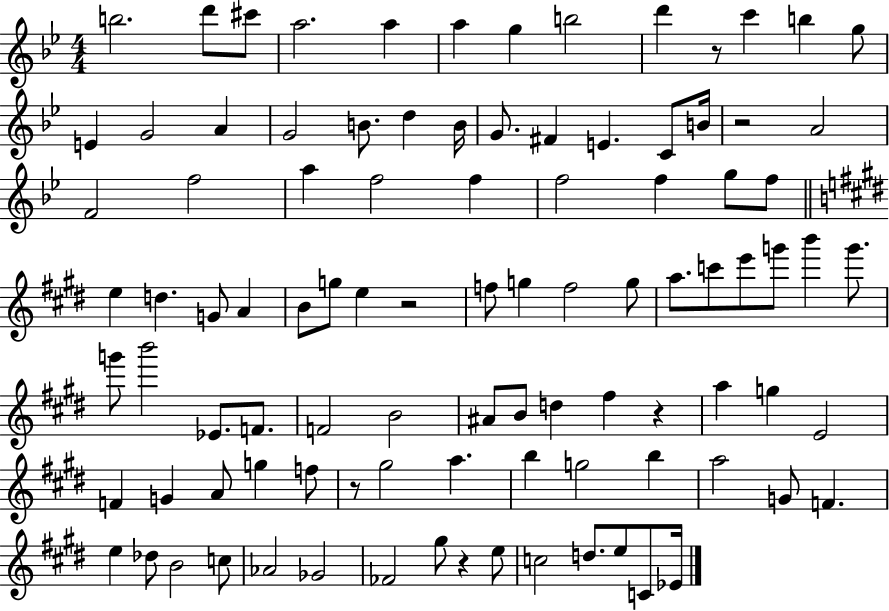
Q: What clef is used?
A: treble